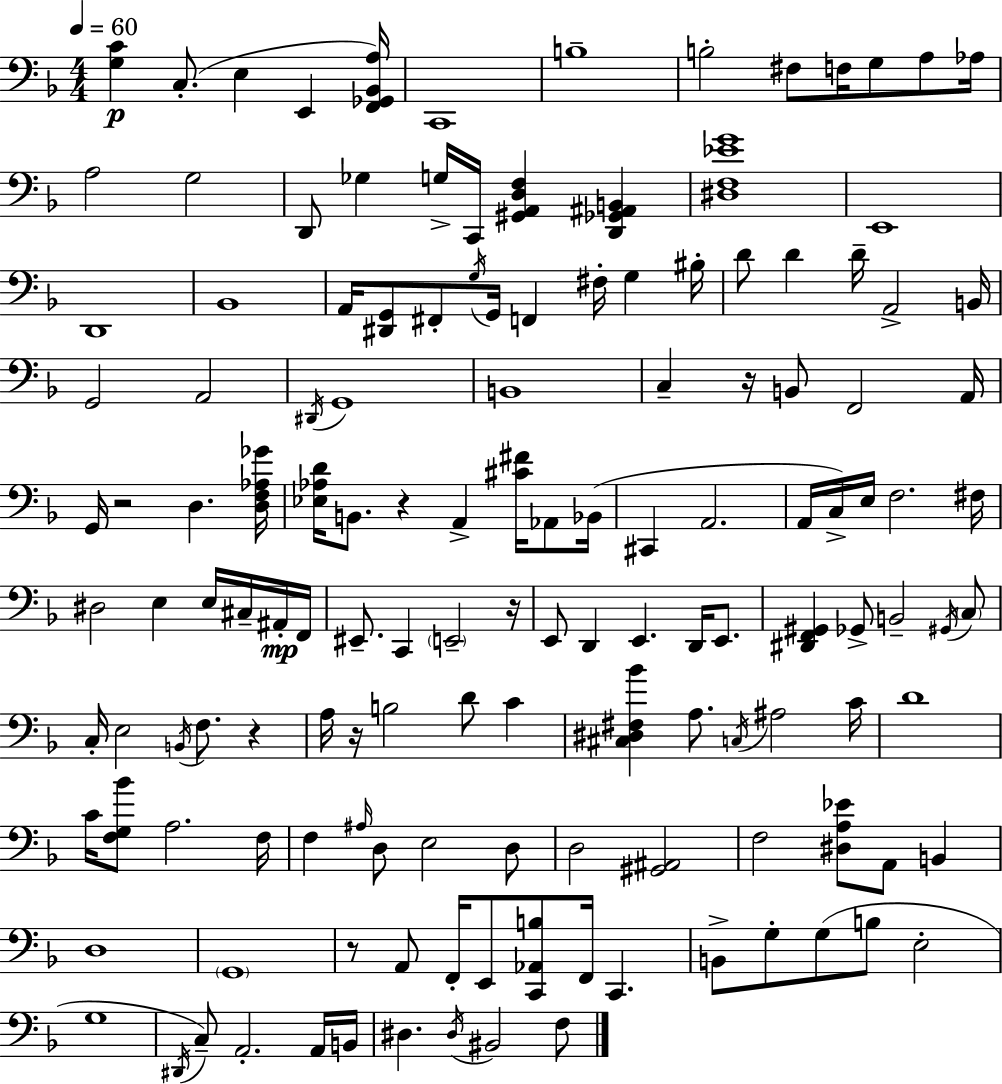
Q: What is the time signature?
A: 4/4